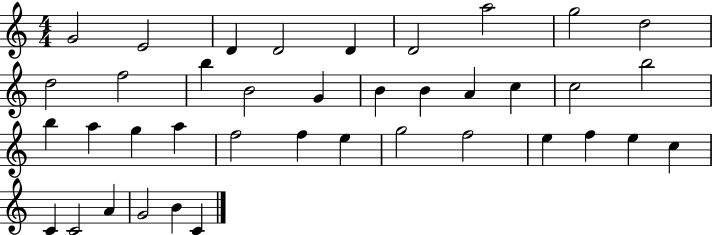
{
  \clef treble
  \numericTimeSignature
  \time 4/4
  \key c \major
  g'2 e'2 | d'4 d'2 d'4 | d'2 a''2 | g''2 d''2 | \break d''2 f''2 | b''4 b'2 g'4 | b'4 b'4 a'4 c''4 | c''2 b''2 | \break b''4 a''4 g''4 a''4 | f''2 f''4 e''4 | g''2 f''2 | e''4 f''4 e''4 c''4 | \break c'4 c'2 a'4 | g'2 b'4 c'4 | \bar "|."
}